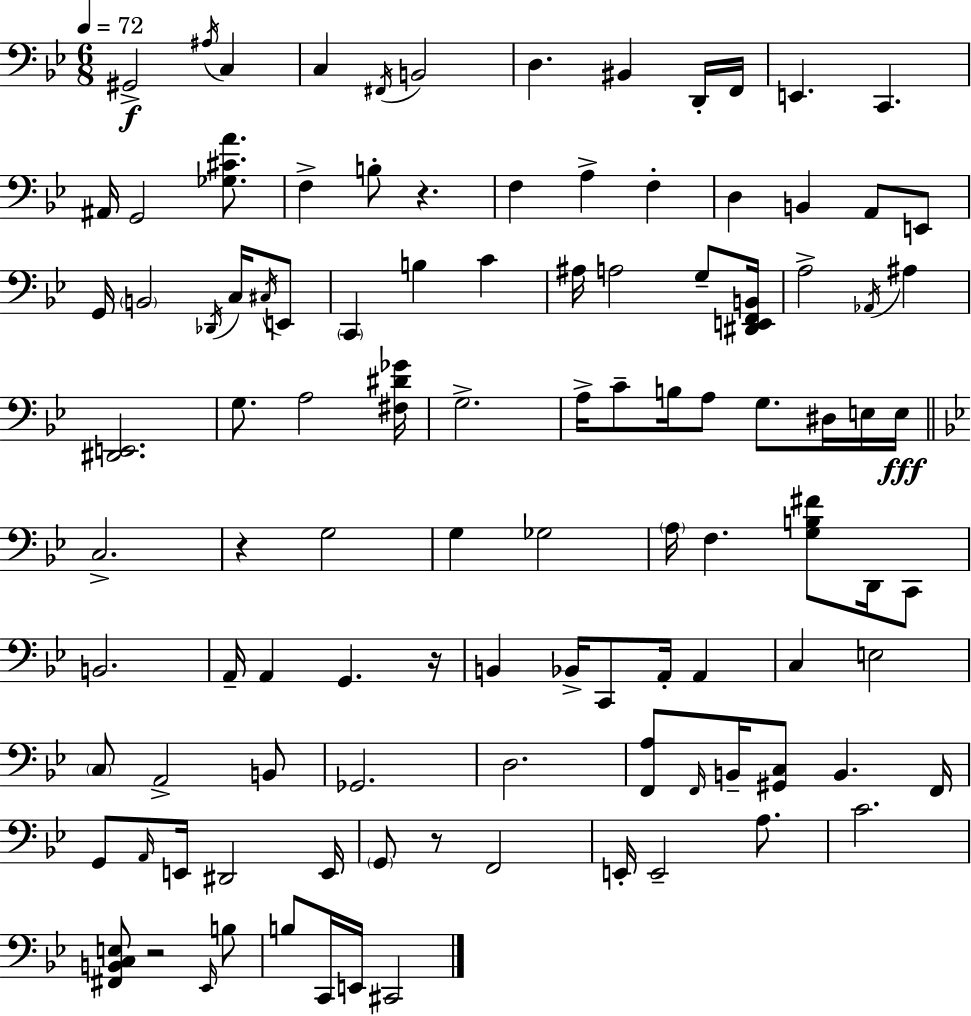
{
  \clef bass
  \numericTimeSignature
  \time 6/8
  \key g \minor
  \tempo 4 = 72
  gis,2->\f \acciaccatura { ais16 } c4 | c4 \acciaccatura { fis,16 } b,2 | d4. bis,4 d,16-. f,16 | e,4. c,4. | \break ais,16 g,2 <ges cis' a'>8. | f4-> b8-. r4. | f4 a4-> f4-. | d4 b,4 a,8 e,8 | \break g,16 \parenthesize b,2 \acciaccatura { des,16 } c16 \acciaccatura { cis16 } e,8 | \parenthesize c,4 b4 c'4 | ais16 a2 g8-- <dis, e, f, b,>16 | a2-> \acciaccatura { aes,16 } ais4 | \break <dis, e,>2. | g8. a2 <fis dis' ges'>16 | g2.-> | a16-> c'8-- b16 a8 g8. dis16 e16 e16\fff | \break \bar "||" \break \key bes \major c2.-> | r4 g2 | g4 ges2 | \parenthesize a16 f4. <g b fis'>8 d,16 c,8 | \break b,2. | a,16-- a,4 g,4. r16 | b,4 bes,16-> c,8 a,16-. a,4 | c4 e2 | \break \parenthesize c8 a,2-> b,8 | ges,2. | d2. | <f, a>8 \grace { f,16 } b,16-- <gis, c>8 b,4. f,16 | \break g,8 \grace { a,16 } e,16 dis,2 e,16 | \parenthesize g,8 r8 f,2 | e,16-. e,2-- a8. | c'2. | \break <fis, b, c e>8 r2 \grace { ees,16 } b8 | b8 c,16 e,16 cis,2 | \bar "|."
}